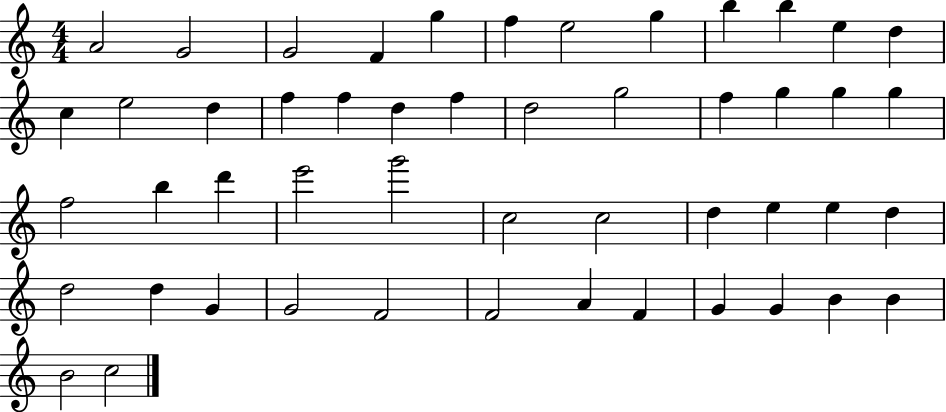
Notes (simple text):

A4/h G4/h G4/h F4/q G5/q F5/q E5/h G5/q B5/q B5/q E5/q D5/q C5/q E5/h D5/q F5/q F5/q D5/q F5/q D5/h G5/h F5/q G5/q G5/q G5/q F5/h B5/q D6/q E6/h G6/h C5/h C5/h D5/q E5/q E5/q D5/q D5/h D5/q G4/q G4/h F4/h F4/h A4/q F4/q G4/q G4/q B4/q B4/q B4/h C5/h